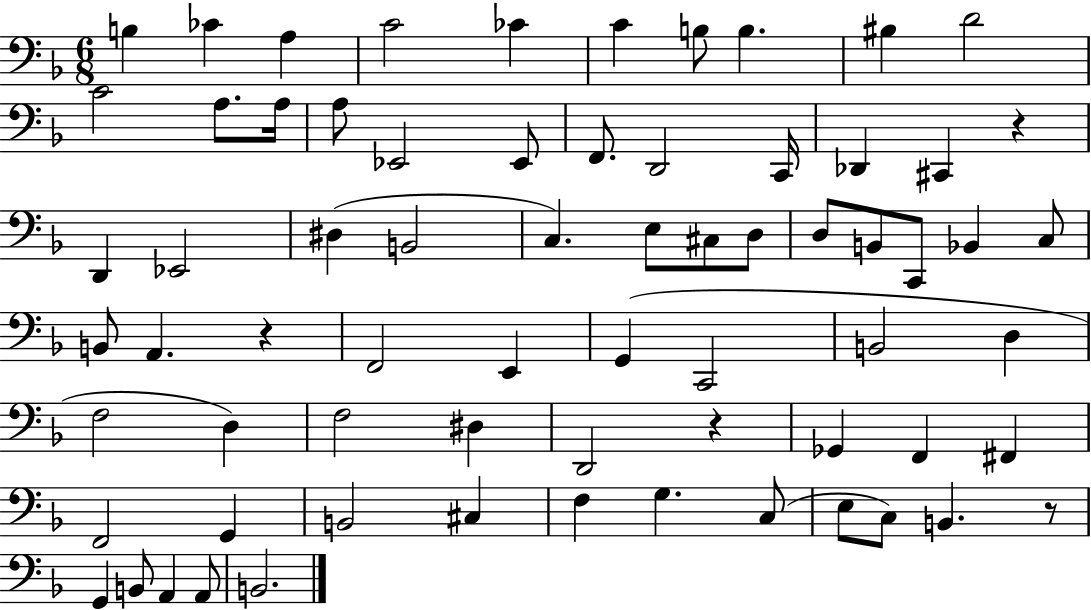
B3/q Cb4/q A3/q C4/h Cb4/q C4/q B3/e B3/q. B#3/q D4/h C4/h A3/e. A3/s A3/e Eb2/h Eb2/e F2/e. D2/h C2/s Db2/q C#2/q R/q D2/q Eb2/h D#3/q B2/h C3/q. E3/e C#3/e D3/e D3/e B2/e C2/e Bb2/q C3/e B2/e A2/q. R/q F2/h E2/q G2/q C2/h B2/h D3/q F3/h D3/q F3/h D#3/q D2/h R/q Gb2/q F2/q F#2/q F2/h G2/q B2/h C#3/q F3/q G3/q. C3/e E3/e C3/e B2/q. R/e G2/q B2/e A2/q A2/e B2/h.